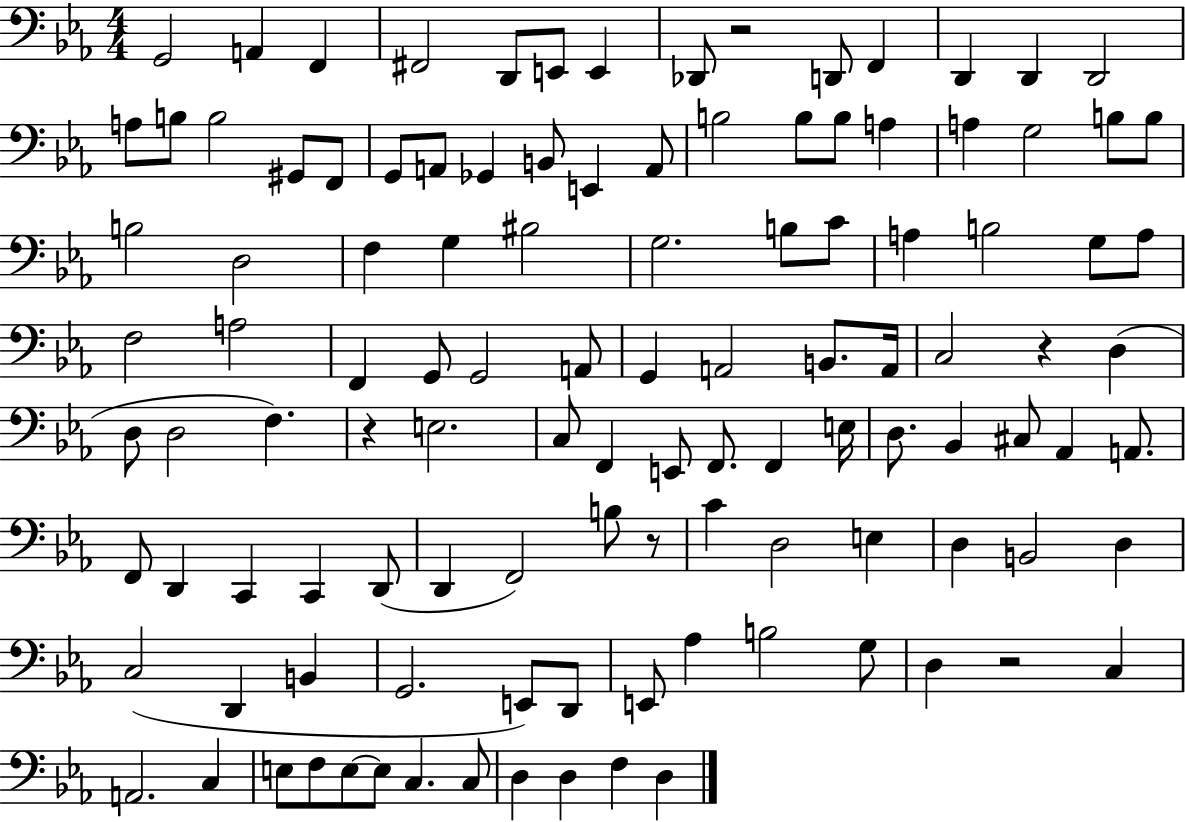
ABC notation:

X:1
T:
M:4/4
L:1/8
K:Eb clef=bass
G,,4 =A,,2 F,,2 | ^F,,4 D,, =E,, =E,,2 | _D,, z4 =D,, F,,2 | D,,2 D,,2 D,,4 |
=A, =B, =B,4 ^G,, F,, | G,, =A,, _G,,2 =B,, =E,,2 =A,, | =B,4 =B, =B, =A,2 | =A,2 G,4 =B, =B, |
=B,4 D,4 | F,2 G,2 ^B,4 | G,6 =B, C | =A,2 =B,4 G, =A, |
F,4 =A,4 | F,,2 G,, G,,4 =A,, | G,,2 =A,,4 =B,,3/2 =A,,/2 | C,4 z2 (D,2 |
D, D,4 F,3) | z2 =E,6 | C, F,,2 =E,, F,,3/2 F,,2 =E,/2 | D,3/2 B,,2 ^C, A,,2 =A,,3/2 |
F,, D,,2 C,,2 C,,2 (D,, | D,,2 F,,4) =B, z | C2 D,4 =E,2 | D,2 =B,,4 D,2 |
(C,4 D,,2 =B,,2 | G,,6 =E,,) D,, | =E,, A,2 =B,4 G, | D,2 z4 C,2 |
=A,,6 C,2 | =E, F, =E,- =E, C,3 C, | D,2 D,2 F,2 D,2 |]